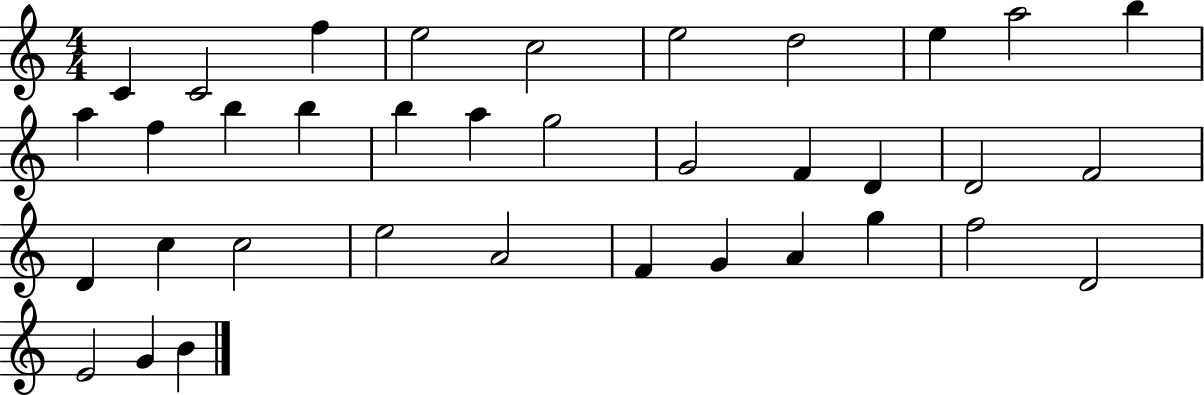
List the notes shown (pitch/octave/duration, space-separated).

C4/q C4/h F5/q E5/h C5/h E5/h D5/h E5/q A5/h B5/q A5/q F5/q B5/q B5/q B5/q A5/q G5/h G4/h F4/q D4/q D4/h F4/h D4/q C5/q C5/h E5/h A4/h F4/q G4/q A4/q G5/q F5/h D4/h E4/h G4/q B4/q